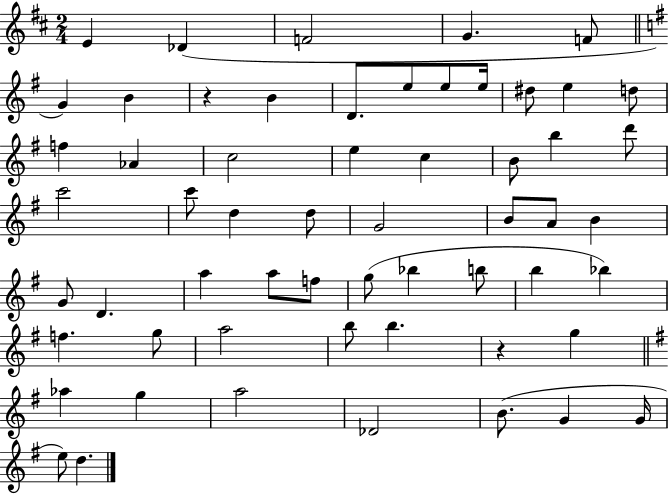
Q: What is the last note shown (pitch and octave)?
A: D5